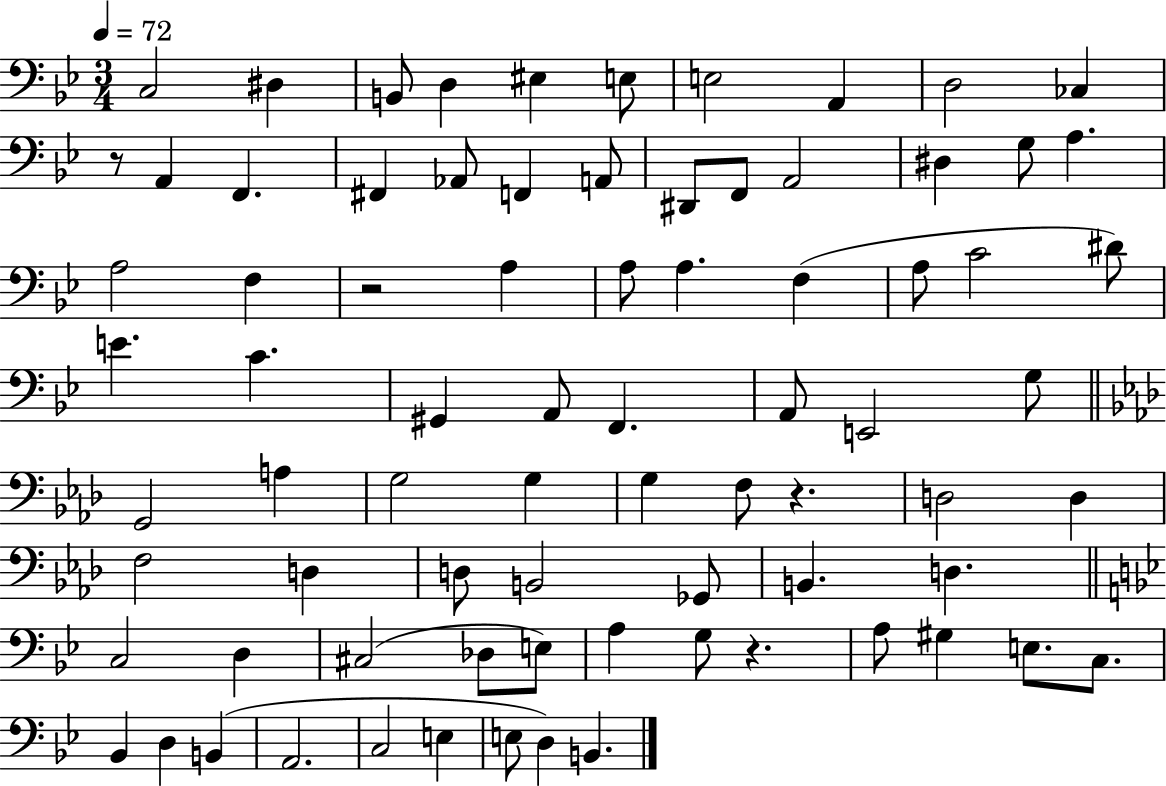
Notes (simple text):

C3/h D#3/q B2/e D3/q E#3/q E3/e E3/h A2/q D3/h Cb3/q R/e A2/q F2/q. F#2/q Ab2/e F2/q A2/e D#2/e F2/e A2/h D#3/q G3/e A3/q. A3/h F3/q R/h A3/q A3/e A3/q. F3/q A3/e C4/h D#4/e E4/q. C4/q. G#2/q A2/e F2/q. A2/e E2/h G3/e G2/h A3/q G3/h G3/q G3/q F3/e R/q. D3/h D3/q F3/h D3/q D3/e B2/h Gb2/e B2/q. D3/q. C3/h D3/q C#3/h Db3/e E3/e A3/q G3/e R/q. A3/e G#3/q E3/e. C3/e. Bb2/q D3/q B2/q A2/h. C3/h E3/q E3/e D3/q B2/q.